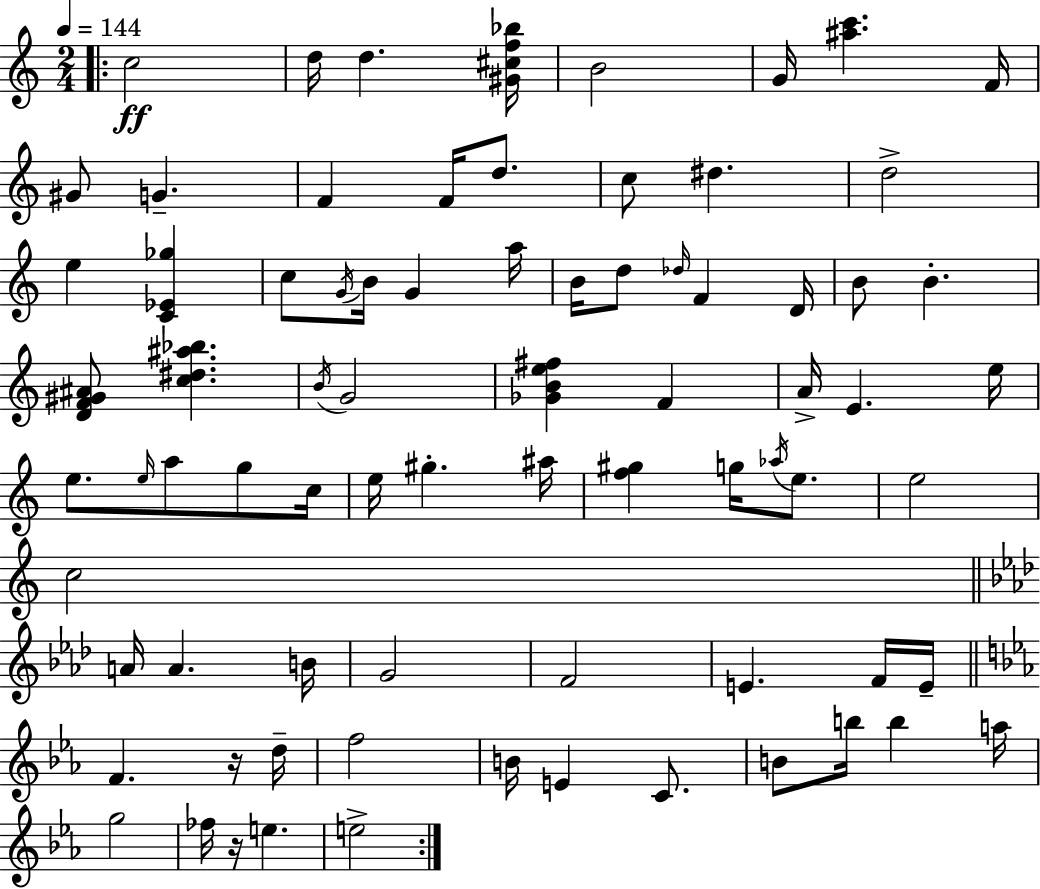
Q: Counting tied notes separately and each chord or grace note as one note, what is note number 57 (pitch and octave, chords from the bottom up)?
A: G4